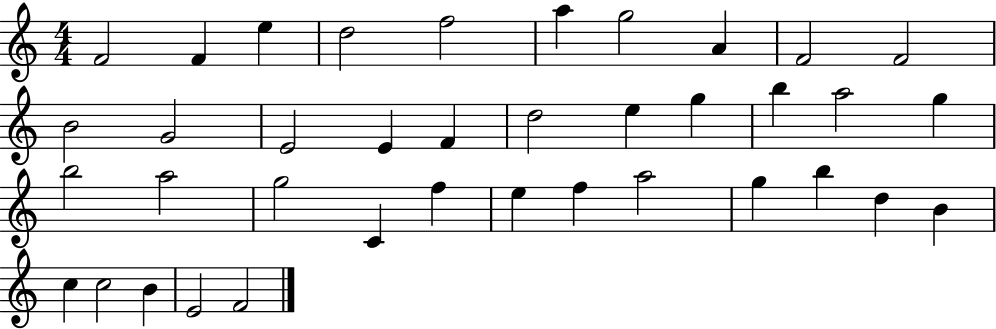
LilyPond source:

{
  \clef treble
  \numericTimeSignature
  \time 4/4
  \key c \major
  f'2 f'4 e''4 | d''2 f''2 | a''4 g''2 a'4 | f'2 f'2 | \break b'2 g'2 | e'2 e'4 f'4 | d''2 e''4 g''4 | b''4 a''2 g''4 | \break b''2 a''2 | g''2 c'4 f''4 | e''4 f''4 a''2 | g''4 b''4 d''4 b'4 | \break c''4 c''2 b'4 | e'2 f'2 | \bar "|."
}